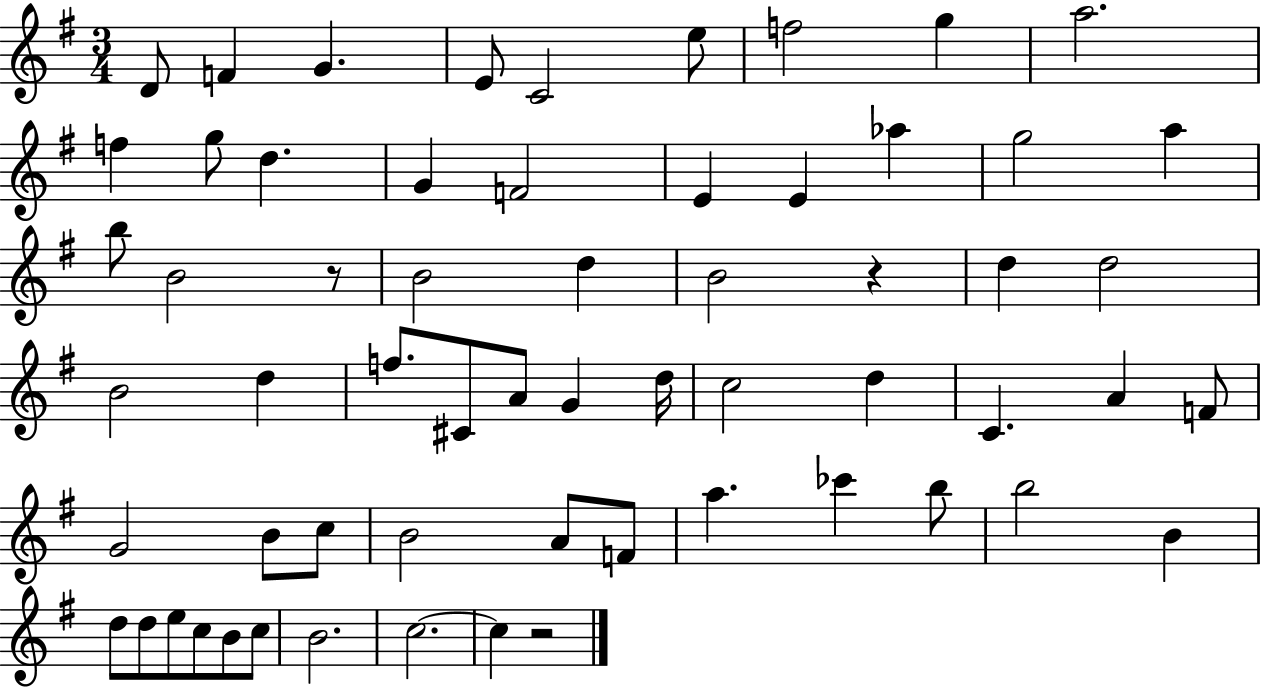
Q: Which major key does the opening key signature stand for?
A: G major